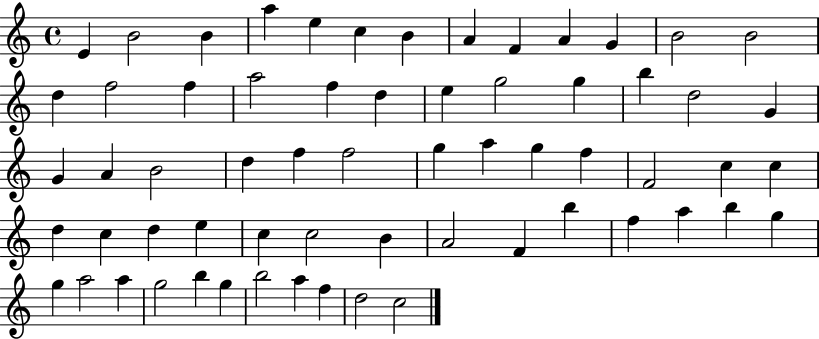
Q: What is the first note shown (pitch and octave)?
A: E4